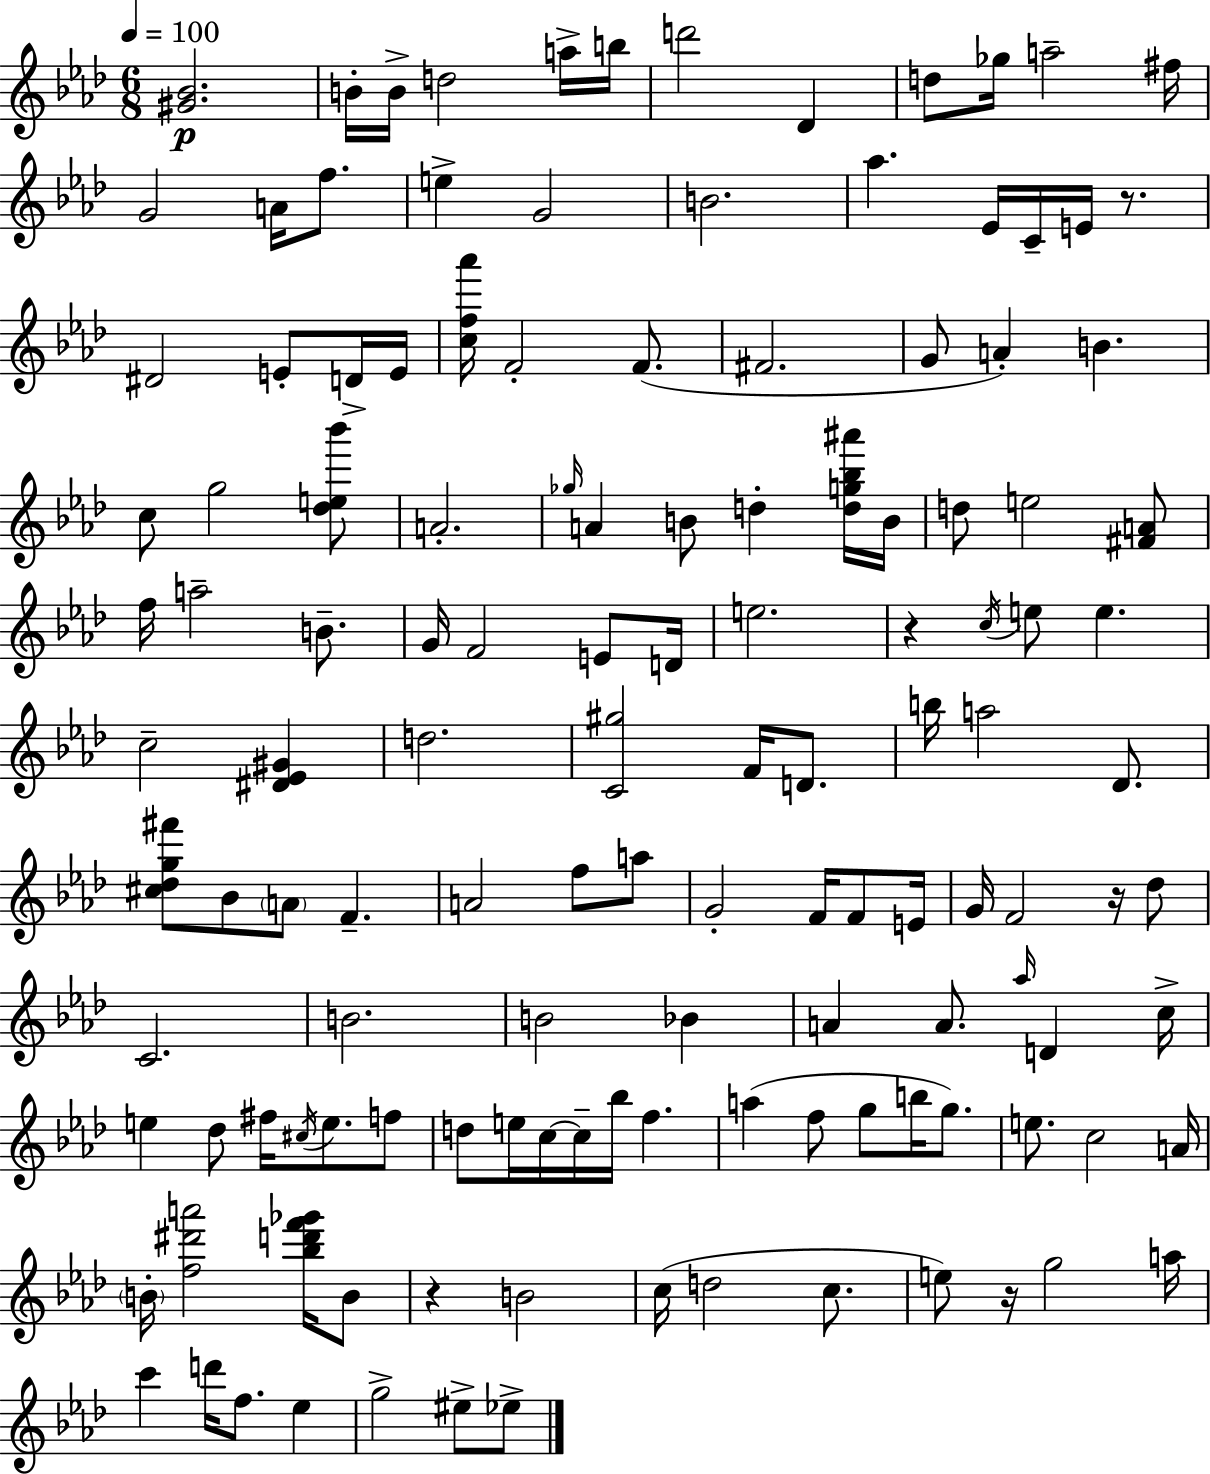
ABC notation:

X:1
T:
M:6/8
L:1/8
Q:1/4=100
K:Fm
!p![^GB]6 | .=B/2 !accent!=B/2 =d4 !accent!=a/2 =b/2 | =d'4 _D2 | =d _g/2 !tenuto!=a4 ^f/2 |
G4 =A/2 f3/2 | !accent!=e2 G4 | =B6 | a3 E/2 !tenuto!C/2 =E/2 z3/2 |
^D4 .=E !accent!=D/2 =E/2 | [cfa']/2 .F4 (F3/2 | ^F6 | G .=A2) =B3 |
c g4 [d=eb'] | .=A6 | {_g/2} =A2 =B .=d2 [=d=g_b^a']/2 =B/2 | =d =e4 [^F=A] |
f/2 !tenuto!=a4 !tenuto!=B3/2 | G/2 F4 =E =D/2 | =e6 | z2 {/c/2} =e =e3 |
!tenuto!c4 [^DE^G]2 | =d6 | [C^g]4 F/2 =D3/2 | =b/2 =a4 D3/2 |
[^cdg^f'] B =A !tenuto!=F3 | =A4 f =a | .G4 F/2 F =E/2 | G/2 F4 z/2 d |
C6 | =B6 | =B4 _B2 | =A2 =A3/2 {_a/2} =D2 !accent!c/2 |
=e2 d ^f/2 {/^c/2} =e3/2 =f | =d =e/2 c/2- !tenuto!c/2 b/2 f3 | (=a2 f g =b/2 g3/2) | =e3/2 c4 =A/2 |
.=B/2 [f^d'=a']4 [_b=d'f'_g']/2 =B | z2 =B4 | (c/2 =d4 c3/2 | =e) z/2 g4 =a/2 |
c'2 =d'/2 f3/2 e2 | !accent!g4 !accent!^e !accent!_e |]